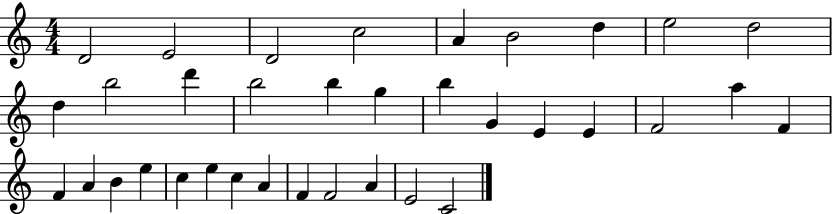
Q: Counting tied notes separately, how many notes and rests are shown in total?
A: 35